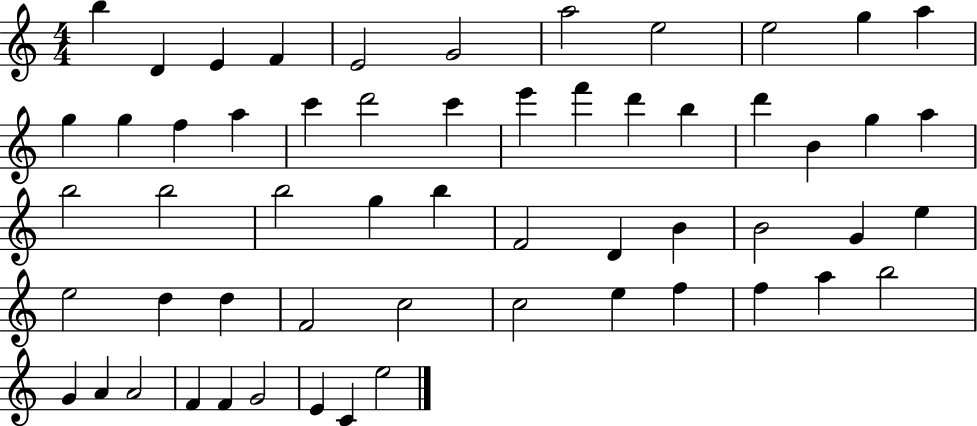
{
  \clef treble
  \numericTimeSignature
  \time 4/4
  \key c \major
  b''4 d'4 e'4 f'4 | e'2 g'2 | a''2 e''2 | e''2 g''4 a''4 | \break g''4 g''4 f''4 a''4 | c'''4 d'''2 c'''4 | e'''4 f'''4 d'''4 b''4 | d'''4 b'4 g''4 a''4 | \break b''2 b''2 | b''2 g''4 b''4 | f'2 d'4 b'4 | b'2 g'4 e''4 | \break e''2 d''4 d''4 | f'2 c''2 | c''2 e''4 f''4 | f''4 a''4 b''2 | \break g'4 a'4 a'2 | f'4 f'4 g'2 | e'4 c'4 e''2 | \bar "|."
}